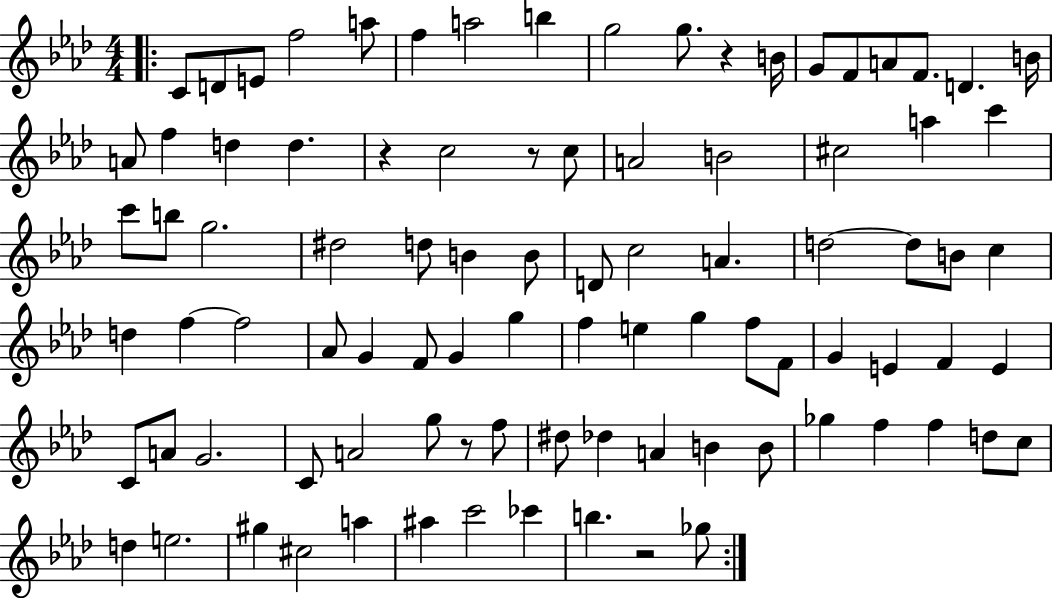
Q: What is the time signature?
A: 4/4